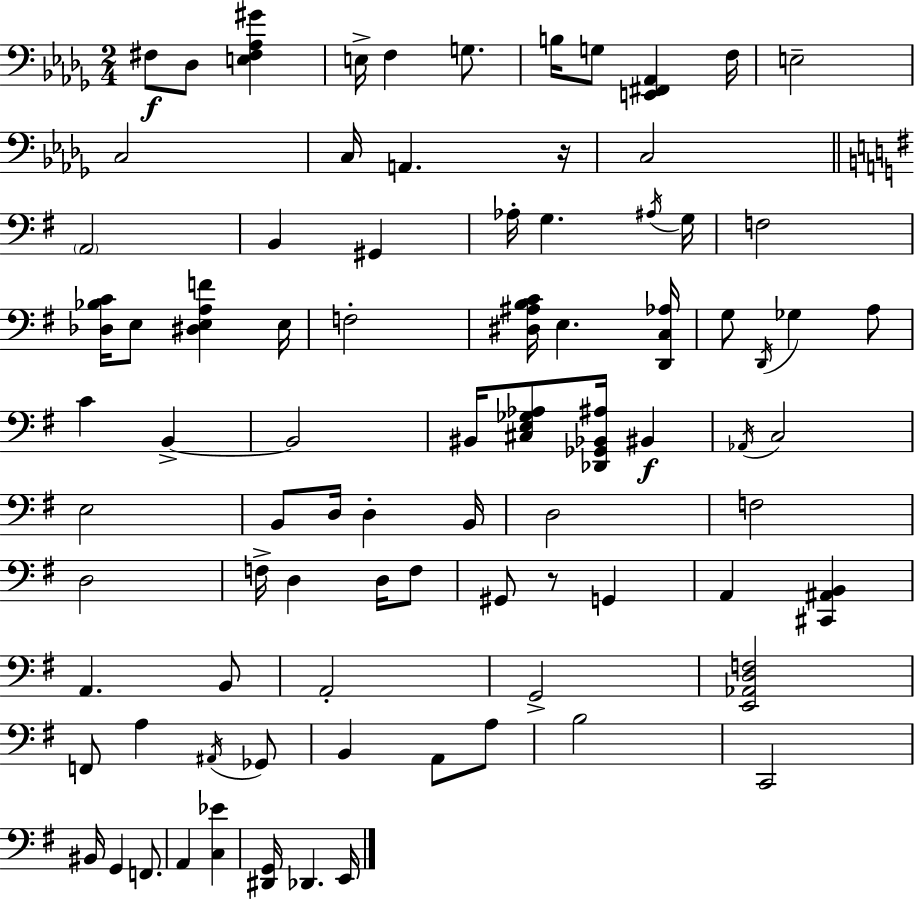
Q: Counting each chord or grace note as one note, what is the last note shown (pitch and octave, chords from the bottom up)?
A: E2